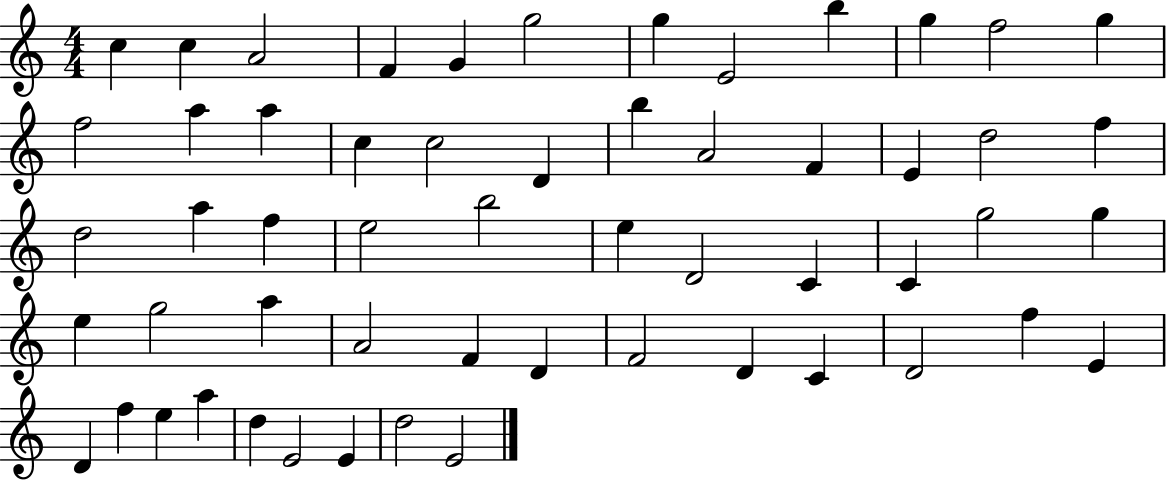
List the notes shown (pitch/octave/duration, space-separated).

C5/q C5/q A4/h F4/q G4/q G5/h G5/q E4/h B5/q G5/q F5/h G5/q F5/h A5/q A5/q C5/q C5/h D4/q B5/q A4/h F4/q E4/q D5/h F5/q D5/h A5/q F5/q E5/h B5/h E5/q D4/h C4/q C4/q G5/h G5/q E5/q G5/h A5/q A4/h F4/q D4/q F4/h D4/q C4/q D4/h F5/q E4/q D4/q F5/q E5/q A5/q D5/q E4/h E4/q D5/h E4/h